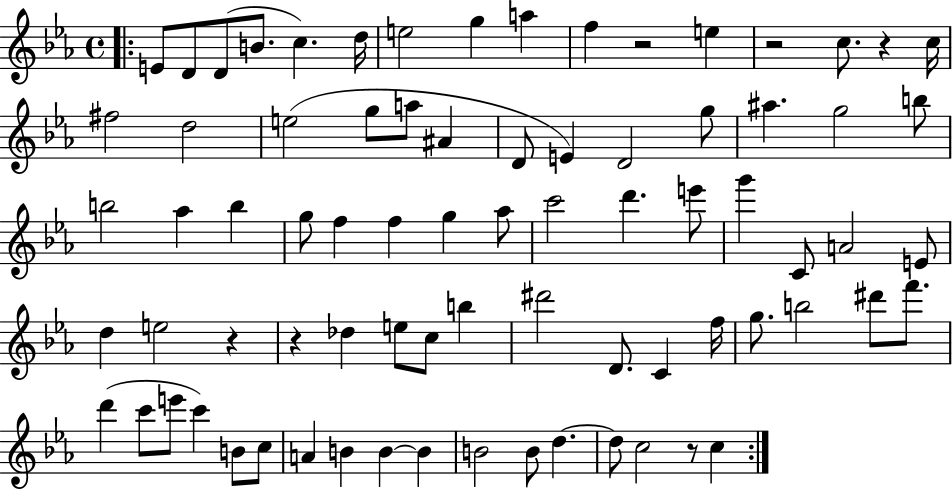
X:1
T:
M:C
L:1/8
K:Eb
|: =E D (D =B3/2 c3) d/2 | =e4 g2 =a2 | f2 z4 =e2 | z4 c3/2 z2 c/2 |
^f4 d4 | (=e4 g =a ^A2 | D =E2) D4 g | ^a3 g4 =b |
=b4 a2 =b2 | g f2 f2 g2 a | c'4 d'3 =e' | g'2 C =A4 =E |
d2 =e4 z2 | z2 _d2 =e c =b2 | ^d'4 =D3/2 C2 f/2 | g3/2 =b4 ^d' f'3/2 |
(d'2 c' =e' c'2) =B c | =A2 =B2 =B2- =B2 | =B4 =B d3- | d c4 z c2 :|